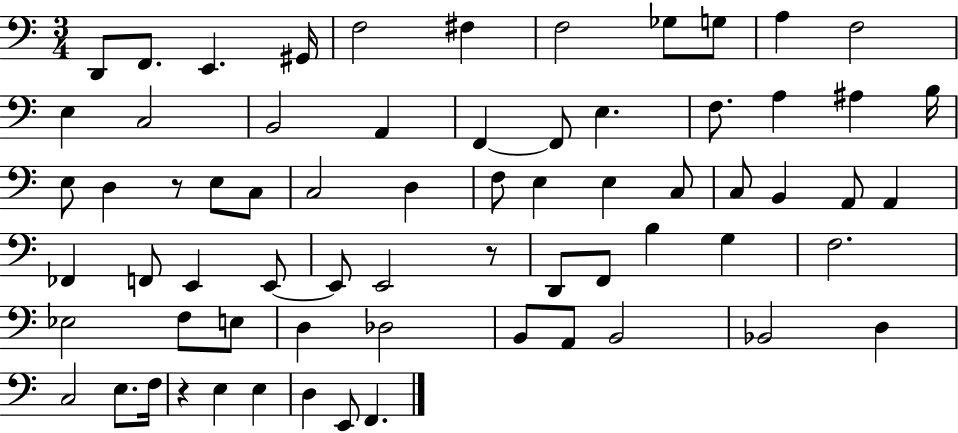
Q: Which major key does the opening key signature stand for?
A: C major